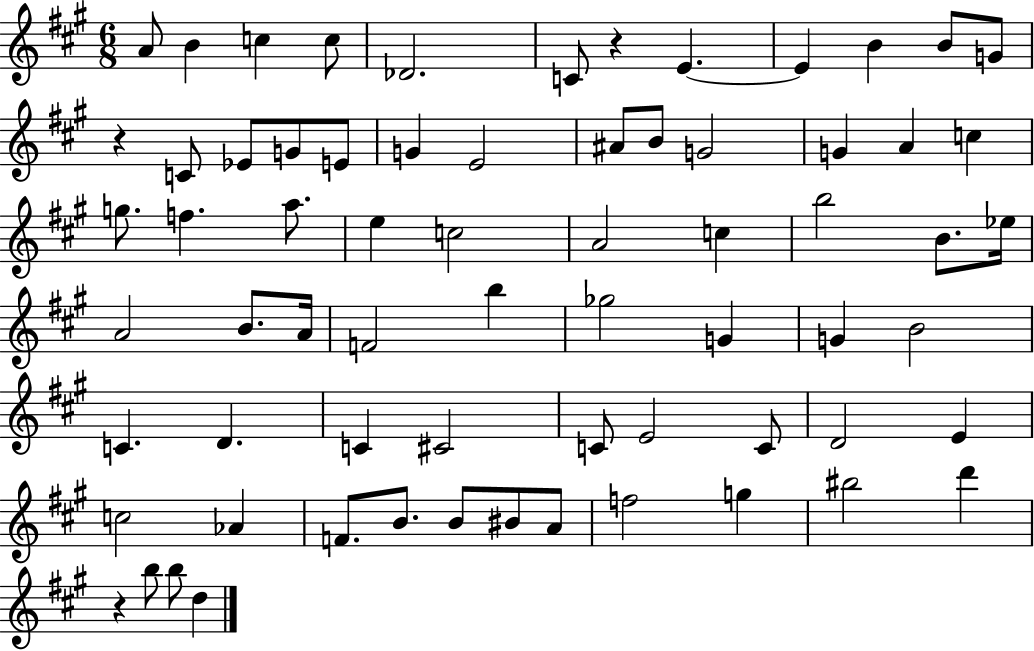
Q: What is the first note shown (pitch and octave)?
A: A4